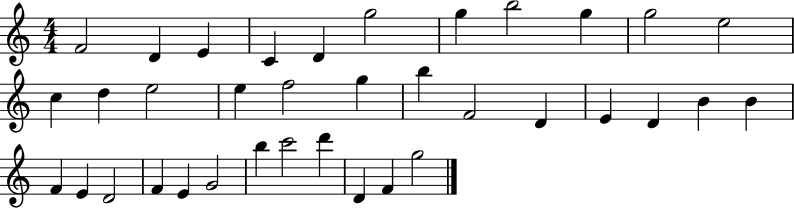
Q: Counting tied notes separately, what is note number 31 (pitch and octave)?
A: B5